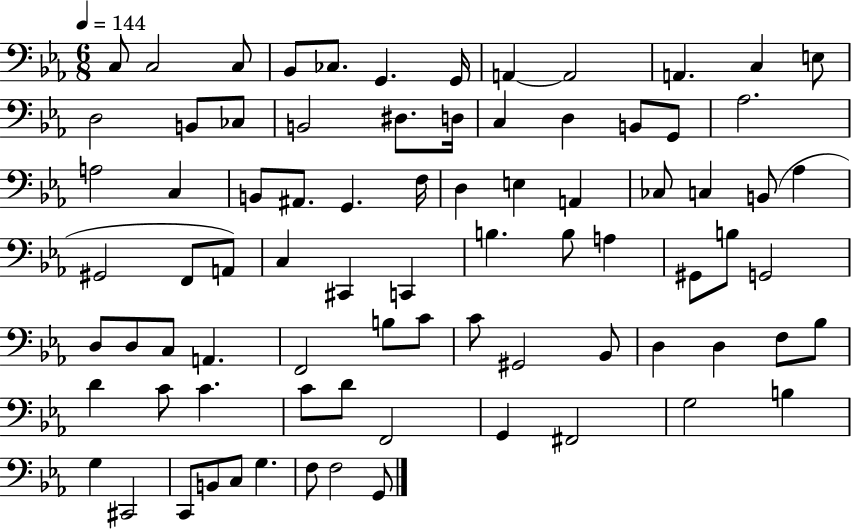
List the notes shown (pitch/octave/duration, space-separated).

C3/e C3/h C3/e Bb2/e Cb3/e. G2/q. G2/s A2/q A2/h A2/q. C3/q E3/e D3/h B2/e Cb3/e B2/h D#3/e. D3/s C3/q D3/q B2/e G2/e Ab3/h. A3/h C3/q B2/e A#2/e. G2/q. F3/s D3/q E3/q A2/q Cb3/e C3/q B2/e Ab3/q G#2/h F2/e A2/e C3/q C#2/q C2/q B3/q. B3/e A3/q G#2/e B3/e G2/h D3/e D3/e C3/e A2/q. F2/h B3/e C4/e C4/e G#2/h Bb2/e D3/q D3/q F3/e Bb3/e D4/q C4/e C4/q. C4/e D4/e F2/h G2/q F#2/h G3/h B3/q G3/q C#2/h C2/e B2/e C3/e G3/q. F3/e F3/h G2/e